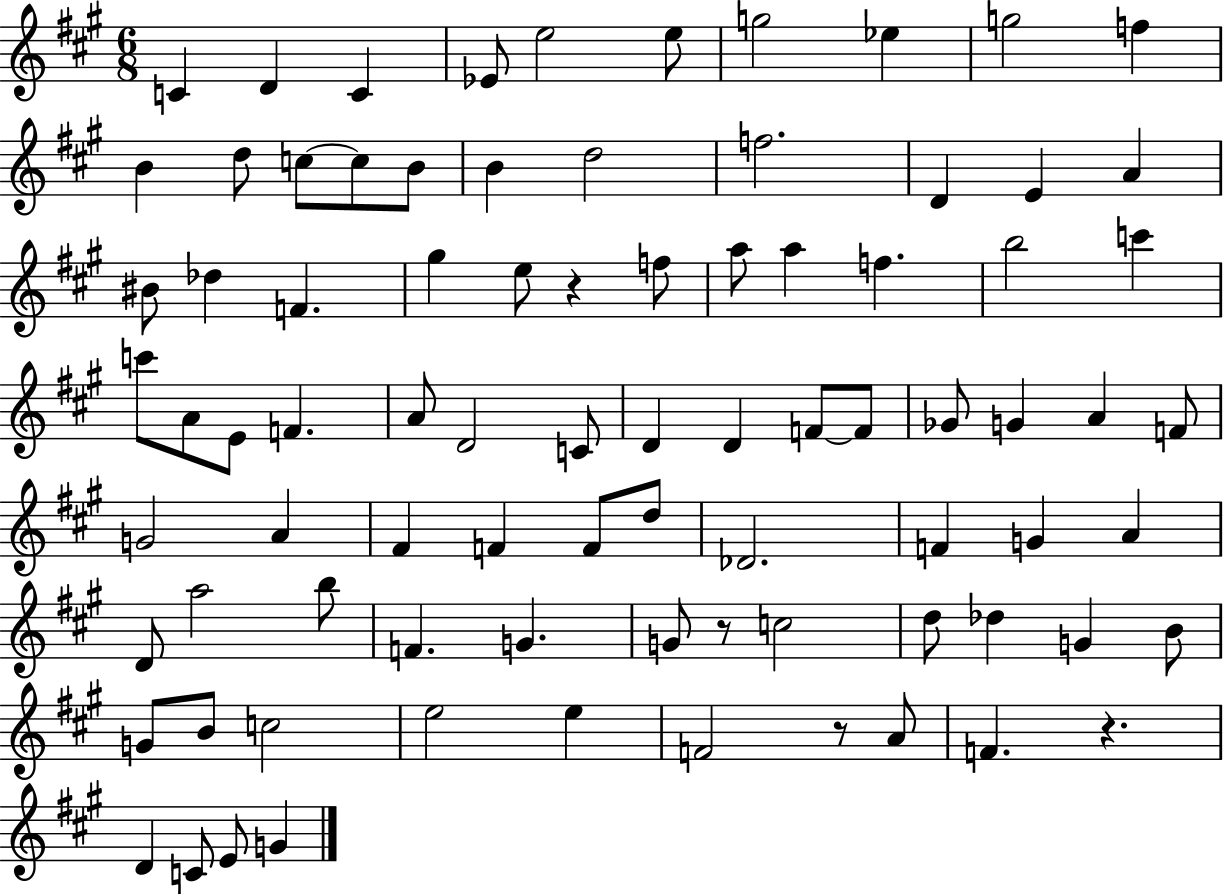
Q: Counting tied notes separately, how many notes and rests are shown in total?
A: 84